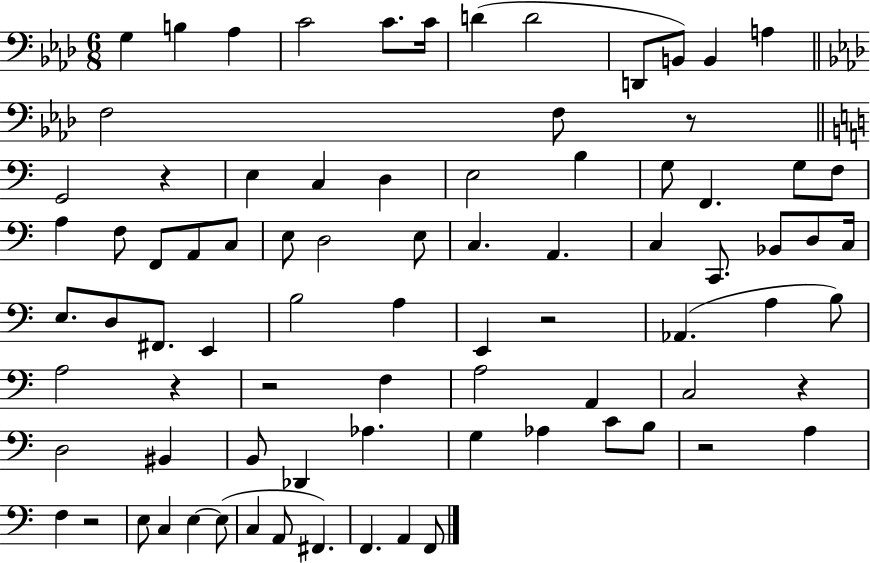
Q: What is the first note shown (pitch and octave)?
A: G3